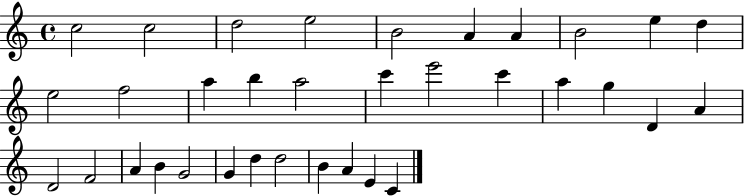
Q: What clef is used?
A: treble